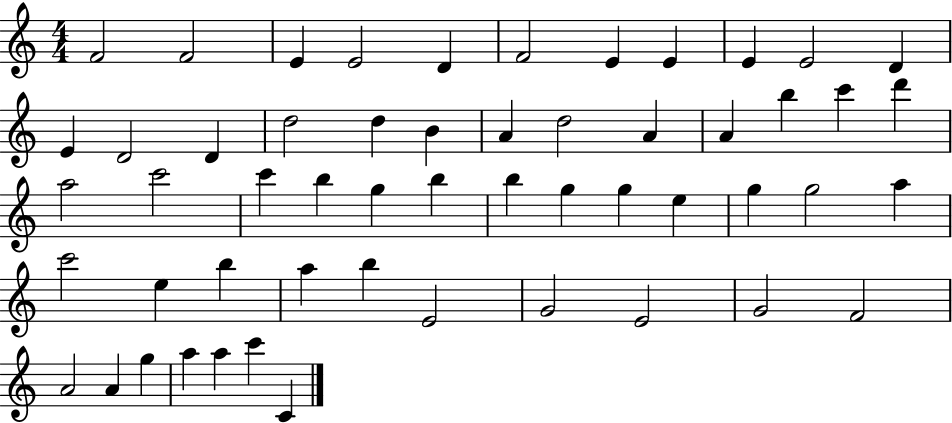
F4/h F4/h E4/q E4/h D4/q F4/h E4/q E4/q E4/q E4/h D4/q E4/q D4/h D4/q D5/h D5/q B4/q A4/q D5/h A4/q A4/q B5/q C6/q D6/q A5/h C6/h C6/q B5/q G5/q B5/q B5/q G5/q G5/q E5/q G5/q G5/h A5/q C6/h E5/q B5/q A5/q B5/q E4/h G4/h E4/h G4/h F4/h A4/h A4/q G5/q A5/q A5/q C6/q C4/q